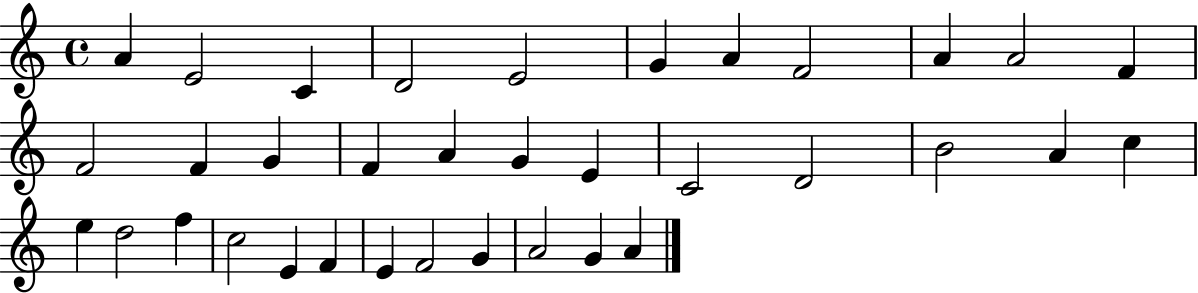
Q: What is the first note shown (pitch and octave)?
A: A4